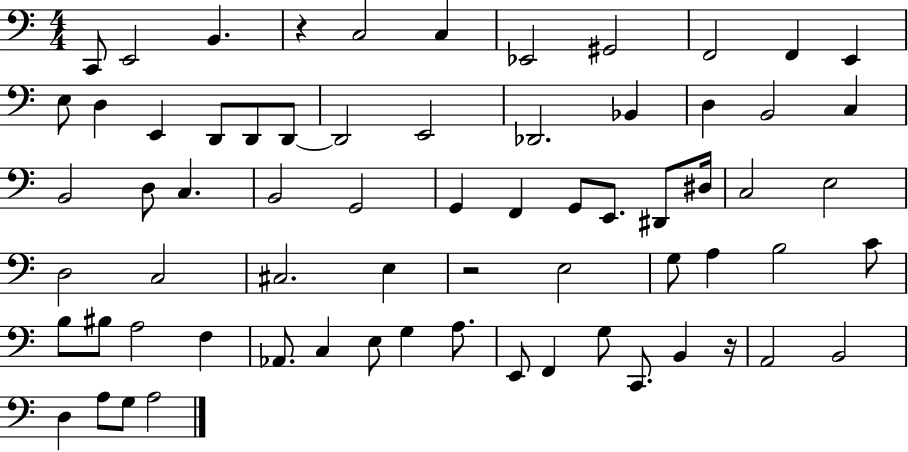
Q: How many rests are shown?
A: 3